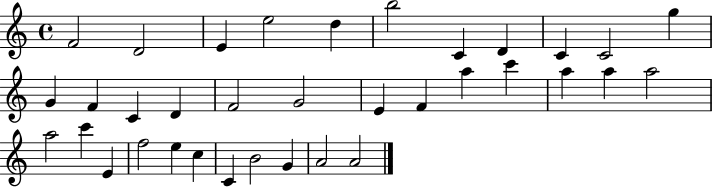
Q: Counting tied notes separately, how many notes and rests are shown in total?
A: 35